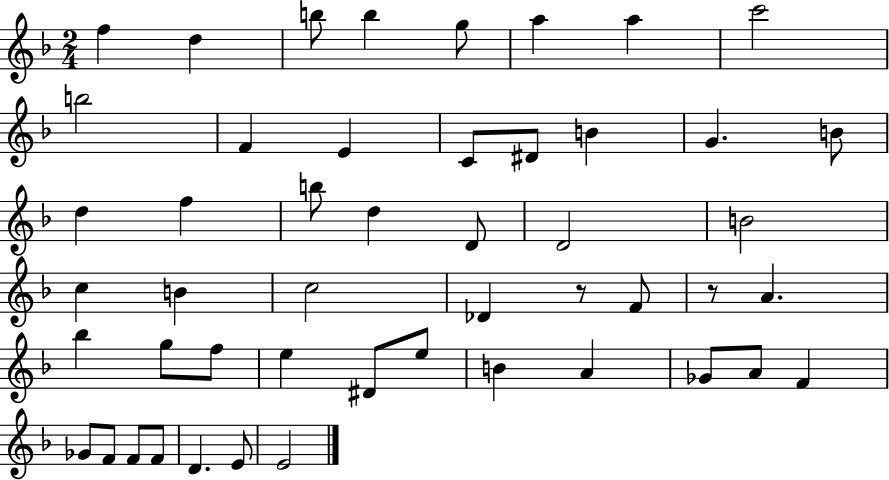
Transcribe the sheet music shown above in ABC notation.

X:1
T:
M:2/4
L:1/8
K:F
f2 d2 | =b =b2 g | a2 a2 | c'4 |
=b4 | F2 E2 | C ^D =B2 | G3 =B |
d2 f2 | =b d2 D | D4 | =B4 |
c2 =B2 | c4 | _D2 z F | z A3 |
b2 g f | e2 ^D e | =B2 A2 | _G A F2 |
_G F F F | D3 E | E4 |]